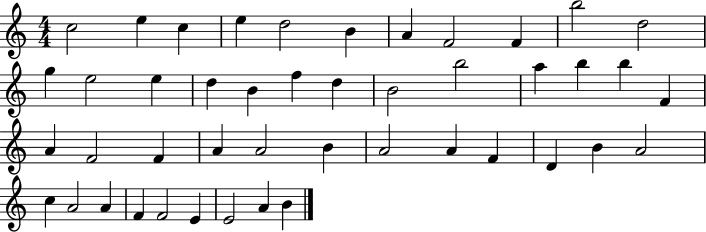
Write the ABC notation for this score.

X:1
T:
M:4/4
L:1/8
K:C
c4 e2 c2 | e2 d4 B2 | A2 F4 F2 | b4 d4 |
g2 e4 e2 | d2 B2 f2 d2 | B4 b4 | a2 b2 b2 F2 |
A2 F4 F2 | A2 A4 B2 | A4 A2 F2 | D2 B2 A4 |
c2 A4 A2 | F2 F4 E2 | E4 A2 B2 |]